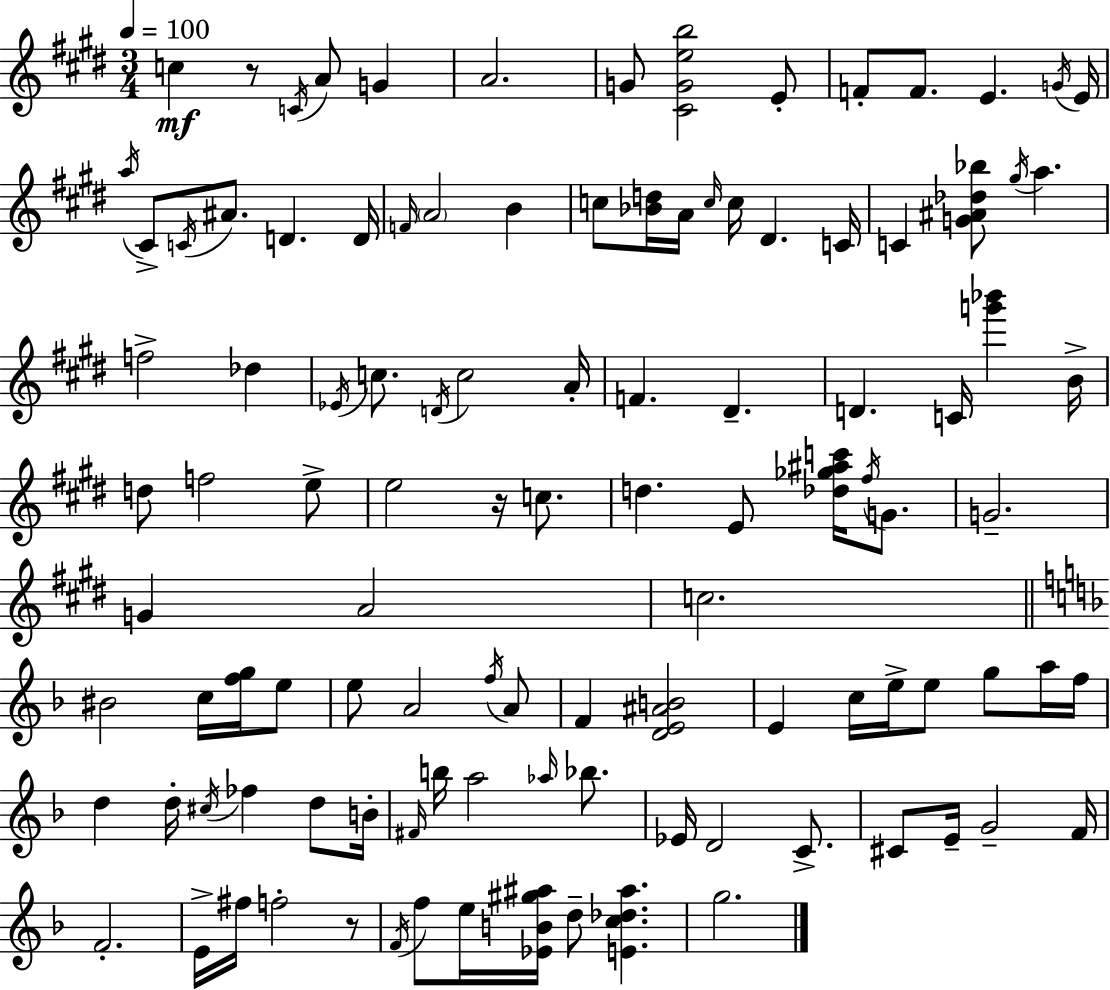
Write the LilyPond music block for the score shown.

{
  \clef treble
  \numericTimeSignature
  \time 3/4
  \key e \major
  \tempo 4 = 100
  c''4\mf r8 \acciaccatura { c'16 } a'8 g'4 | a'2. | g'8 <cis' g' e'' b''>2 e'8-. | f'8-. f'8. e'4. \acciaccatura { g'16 } e'16 | \break \acciaccatura { a''16 } cis'8-> \acciaccatura { c'16 } ais'8. d'4. d'16 | \grace { f'16 } \parenthesize a'2 b'4 | c''8 <bes' d''>16 a'16 \grace { c''16 } c''16 dis'4. c'16 | c'4 <g' ais' des'' bes''>8 \acciaccatura { gis''16 } a''4. | \break f''2-> des''4 | \acciaccatura { ees'16 } c''8. \acciaccatura { d'16 } c''2 a'16-. | f'4. dis'4.-- | d'4. c'16 <g''' bes'''>4 b'16-> | \break d''8 f''2 e''8-> | e''2 r16 c''8. | d''4. e'8 <des'' ges'' ais'' c'''>16 \acciaccatura { fis''16 } g'8. | g'2.-- | \break g'4 a'2 | c''2. | \bar "||" \break \key d \minor bis'2 c''16 <f'' g''>16 e''8 | e''8 a'2 \acciaccatura { f''16 } a'8 | f'4 <d' e' ais' b'>2 | e'4 c''16 e''16-> e''8 g''8 a''16 f''16 | \break d''4 d''16-. \acciaccatura { cis''16 } fes''4 d''8 b'16-. | \grace { fis'16 } b''16 a''2 \grace { aes''16 } bes''8. | ees'16 d'2 c'8.-> | cis'8 e'16-- g'2-- f'16 | \break f'2.-. | e'16-> fis''16 f''2-. r8 | \acciaccatura { f'16 } f''8 e''16 <ees' b' gis'' ais''>16 d''8-- <e' c'' des'' ais''>4. | g''2. | \break \bar "|."
}